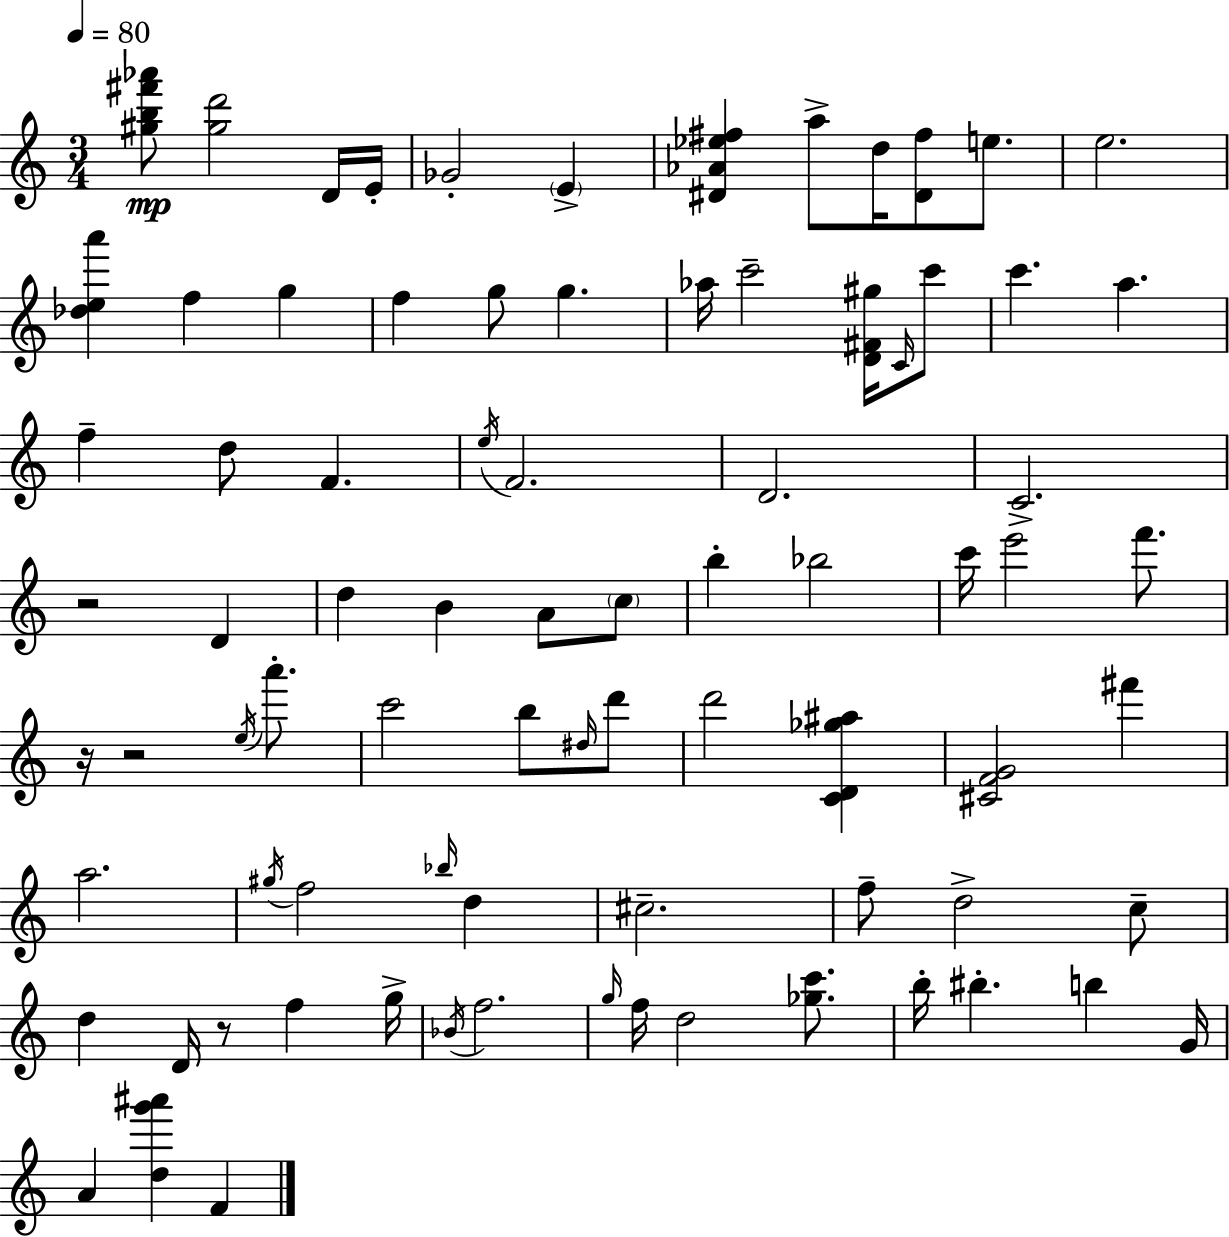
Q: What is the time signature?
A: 3/4